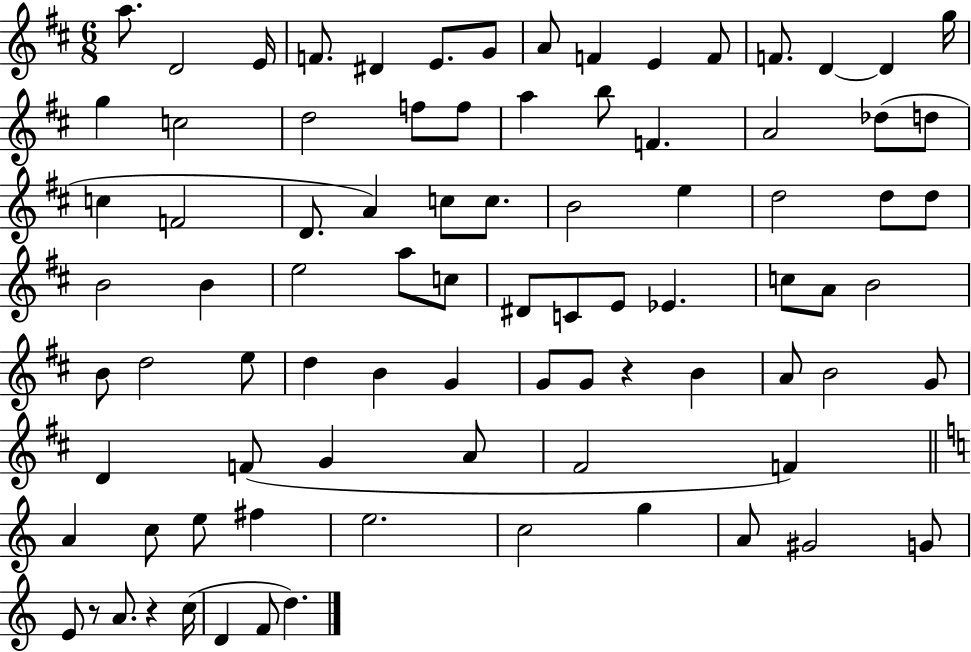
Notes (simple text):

A5/e. D4/h E4/s F4/e. D#4/q E4/e. G4/e A4/e F4/q E4/q F4/e F4/e. D4/q D4/q G5/s G5/q C5/h D5/h F5/e F5/e A5/q B5/e F4/q. A4/h Db5/e D5/e C5/q F4/h D4/e. A4/q C5/e C5/e. B4/h E5/q D5/h D5/e D5/e B4/h B4/q E5/h A5/e C5/e D#4/e C4/e E4/e Eb4/q. C5/e A4/e B4/h B4/e D5/h E5/e D5/q B4/q G4/q G4/e G4/e R/q B4/q A4/e B4/h G4/e D4/q F4/e G4/q A4/e F#4/h F4/q A4/q C5/e E5/e F#5/q E5/h. C5/h G5/q A4/e G#4/h G4/e E4/e R/e A4/e. R/q C5/s D4/q F4/e D5/q.